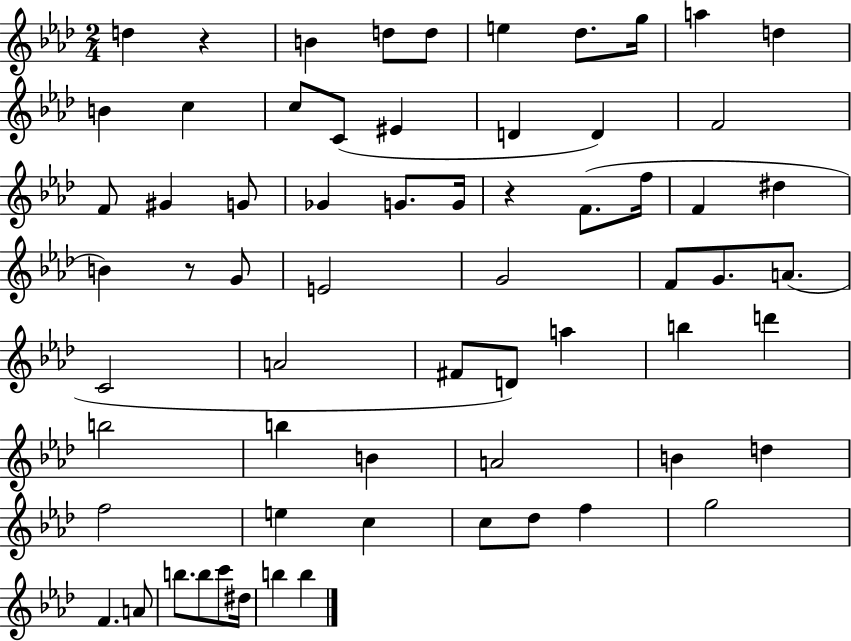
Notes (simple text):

D5/q R/q B4/q D5/e D5/e E5/q Db5/e. G5/s A5/q D5/q B4/q C5/q C5/e C4/e E#4/q D4/q D4/q F4/h F4/e G#4/q G4/e Gb4/q G4/e. G4/s R/q F4/e. F5/s F4/q D#5/q B4/q R/e G4/e E4/h G4/h F4/e G4/e. A4/e. C4/h A4/h F#4/e D4/e A5/q B5/q D6/q B5/h B5/q B4/q A4/h B4/q D5/q F5/h E5/q C5/q C5/e Db5/e F5/q G5/h F4/q. A4/e B5/e. B5/e C6/e D#5/s B5/q B5/q